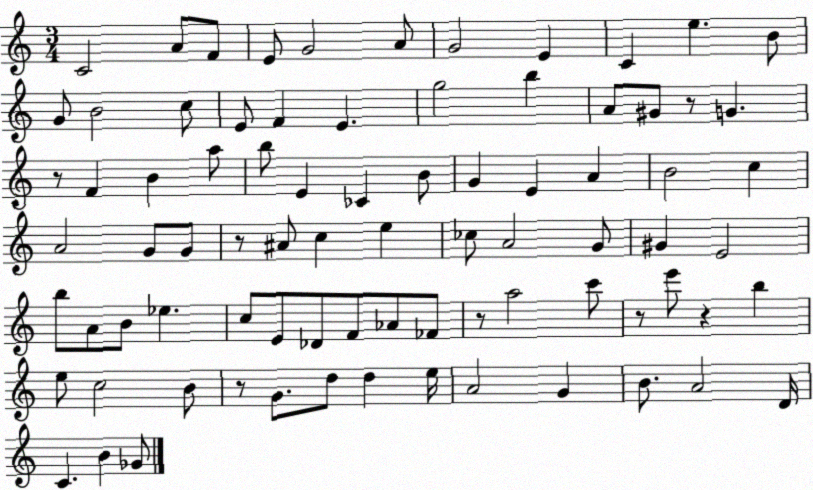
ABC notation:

X:1
T:
M:3/4
L:1/8
K:C
C4 A F | E G4 A | G4 E2 | C2 e3 B |
G B4 c | E F2 E3 | g4 b2 | A ^G z =G3 |
z F2 B2 a | b E2 _C2 B | G2 E2 A2 | B4 c2 |
A4 G G | z ^A c2 e2 | _c A4 G | ^G2 E4 |
b A B _e3 | c E _D F _A _F | z a4 c' | z e' z2 b2 |
e c4 B | z G3/2 d d2 e/2 | A4 G2 | B3/2 A4 D/2 |
C3 B2 _G |]